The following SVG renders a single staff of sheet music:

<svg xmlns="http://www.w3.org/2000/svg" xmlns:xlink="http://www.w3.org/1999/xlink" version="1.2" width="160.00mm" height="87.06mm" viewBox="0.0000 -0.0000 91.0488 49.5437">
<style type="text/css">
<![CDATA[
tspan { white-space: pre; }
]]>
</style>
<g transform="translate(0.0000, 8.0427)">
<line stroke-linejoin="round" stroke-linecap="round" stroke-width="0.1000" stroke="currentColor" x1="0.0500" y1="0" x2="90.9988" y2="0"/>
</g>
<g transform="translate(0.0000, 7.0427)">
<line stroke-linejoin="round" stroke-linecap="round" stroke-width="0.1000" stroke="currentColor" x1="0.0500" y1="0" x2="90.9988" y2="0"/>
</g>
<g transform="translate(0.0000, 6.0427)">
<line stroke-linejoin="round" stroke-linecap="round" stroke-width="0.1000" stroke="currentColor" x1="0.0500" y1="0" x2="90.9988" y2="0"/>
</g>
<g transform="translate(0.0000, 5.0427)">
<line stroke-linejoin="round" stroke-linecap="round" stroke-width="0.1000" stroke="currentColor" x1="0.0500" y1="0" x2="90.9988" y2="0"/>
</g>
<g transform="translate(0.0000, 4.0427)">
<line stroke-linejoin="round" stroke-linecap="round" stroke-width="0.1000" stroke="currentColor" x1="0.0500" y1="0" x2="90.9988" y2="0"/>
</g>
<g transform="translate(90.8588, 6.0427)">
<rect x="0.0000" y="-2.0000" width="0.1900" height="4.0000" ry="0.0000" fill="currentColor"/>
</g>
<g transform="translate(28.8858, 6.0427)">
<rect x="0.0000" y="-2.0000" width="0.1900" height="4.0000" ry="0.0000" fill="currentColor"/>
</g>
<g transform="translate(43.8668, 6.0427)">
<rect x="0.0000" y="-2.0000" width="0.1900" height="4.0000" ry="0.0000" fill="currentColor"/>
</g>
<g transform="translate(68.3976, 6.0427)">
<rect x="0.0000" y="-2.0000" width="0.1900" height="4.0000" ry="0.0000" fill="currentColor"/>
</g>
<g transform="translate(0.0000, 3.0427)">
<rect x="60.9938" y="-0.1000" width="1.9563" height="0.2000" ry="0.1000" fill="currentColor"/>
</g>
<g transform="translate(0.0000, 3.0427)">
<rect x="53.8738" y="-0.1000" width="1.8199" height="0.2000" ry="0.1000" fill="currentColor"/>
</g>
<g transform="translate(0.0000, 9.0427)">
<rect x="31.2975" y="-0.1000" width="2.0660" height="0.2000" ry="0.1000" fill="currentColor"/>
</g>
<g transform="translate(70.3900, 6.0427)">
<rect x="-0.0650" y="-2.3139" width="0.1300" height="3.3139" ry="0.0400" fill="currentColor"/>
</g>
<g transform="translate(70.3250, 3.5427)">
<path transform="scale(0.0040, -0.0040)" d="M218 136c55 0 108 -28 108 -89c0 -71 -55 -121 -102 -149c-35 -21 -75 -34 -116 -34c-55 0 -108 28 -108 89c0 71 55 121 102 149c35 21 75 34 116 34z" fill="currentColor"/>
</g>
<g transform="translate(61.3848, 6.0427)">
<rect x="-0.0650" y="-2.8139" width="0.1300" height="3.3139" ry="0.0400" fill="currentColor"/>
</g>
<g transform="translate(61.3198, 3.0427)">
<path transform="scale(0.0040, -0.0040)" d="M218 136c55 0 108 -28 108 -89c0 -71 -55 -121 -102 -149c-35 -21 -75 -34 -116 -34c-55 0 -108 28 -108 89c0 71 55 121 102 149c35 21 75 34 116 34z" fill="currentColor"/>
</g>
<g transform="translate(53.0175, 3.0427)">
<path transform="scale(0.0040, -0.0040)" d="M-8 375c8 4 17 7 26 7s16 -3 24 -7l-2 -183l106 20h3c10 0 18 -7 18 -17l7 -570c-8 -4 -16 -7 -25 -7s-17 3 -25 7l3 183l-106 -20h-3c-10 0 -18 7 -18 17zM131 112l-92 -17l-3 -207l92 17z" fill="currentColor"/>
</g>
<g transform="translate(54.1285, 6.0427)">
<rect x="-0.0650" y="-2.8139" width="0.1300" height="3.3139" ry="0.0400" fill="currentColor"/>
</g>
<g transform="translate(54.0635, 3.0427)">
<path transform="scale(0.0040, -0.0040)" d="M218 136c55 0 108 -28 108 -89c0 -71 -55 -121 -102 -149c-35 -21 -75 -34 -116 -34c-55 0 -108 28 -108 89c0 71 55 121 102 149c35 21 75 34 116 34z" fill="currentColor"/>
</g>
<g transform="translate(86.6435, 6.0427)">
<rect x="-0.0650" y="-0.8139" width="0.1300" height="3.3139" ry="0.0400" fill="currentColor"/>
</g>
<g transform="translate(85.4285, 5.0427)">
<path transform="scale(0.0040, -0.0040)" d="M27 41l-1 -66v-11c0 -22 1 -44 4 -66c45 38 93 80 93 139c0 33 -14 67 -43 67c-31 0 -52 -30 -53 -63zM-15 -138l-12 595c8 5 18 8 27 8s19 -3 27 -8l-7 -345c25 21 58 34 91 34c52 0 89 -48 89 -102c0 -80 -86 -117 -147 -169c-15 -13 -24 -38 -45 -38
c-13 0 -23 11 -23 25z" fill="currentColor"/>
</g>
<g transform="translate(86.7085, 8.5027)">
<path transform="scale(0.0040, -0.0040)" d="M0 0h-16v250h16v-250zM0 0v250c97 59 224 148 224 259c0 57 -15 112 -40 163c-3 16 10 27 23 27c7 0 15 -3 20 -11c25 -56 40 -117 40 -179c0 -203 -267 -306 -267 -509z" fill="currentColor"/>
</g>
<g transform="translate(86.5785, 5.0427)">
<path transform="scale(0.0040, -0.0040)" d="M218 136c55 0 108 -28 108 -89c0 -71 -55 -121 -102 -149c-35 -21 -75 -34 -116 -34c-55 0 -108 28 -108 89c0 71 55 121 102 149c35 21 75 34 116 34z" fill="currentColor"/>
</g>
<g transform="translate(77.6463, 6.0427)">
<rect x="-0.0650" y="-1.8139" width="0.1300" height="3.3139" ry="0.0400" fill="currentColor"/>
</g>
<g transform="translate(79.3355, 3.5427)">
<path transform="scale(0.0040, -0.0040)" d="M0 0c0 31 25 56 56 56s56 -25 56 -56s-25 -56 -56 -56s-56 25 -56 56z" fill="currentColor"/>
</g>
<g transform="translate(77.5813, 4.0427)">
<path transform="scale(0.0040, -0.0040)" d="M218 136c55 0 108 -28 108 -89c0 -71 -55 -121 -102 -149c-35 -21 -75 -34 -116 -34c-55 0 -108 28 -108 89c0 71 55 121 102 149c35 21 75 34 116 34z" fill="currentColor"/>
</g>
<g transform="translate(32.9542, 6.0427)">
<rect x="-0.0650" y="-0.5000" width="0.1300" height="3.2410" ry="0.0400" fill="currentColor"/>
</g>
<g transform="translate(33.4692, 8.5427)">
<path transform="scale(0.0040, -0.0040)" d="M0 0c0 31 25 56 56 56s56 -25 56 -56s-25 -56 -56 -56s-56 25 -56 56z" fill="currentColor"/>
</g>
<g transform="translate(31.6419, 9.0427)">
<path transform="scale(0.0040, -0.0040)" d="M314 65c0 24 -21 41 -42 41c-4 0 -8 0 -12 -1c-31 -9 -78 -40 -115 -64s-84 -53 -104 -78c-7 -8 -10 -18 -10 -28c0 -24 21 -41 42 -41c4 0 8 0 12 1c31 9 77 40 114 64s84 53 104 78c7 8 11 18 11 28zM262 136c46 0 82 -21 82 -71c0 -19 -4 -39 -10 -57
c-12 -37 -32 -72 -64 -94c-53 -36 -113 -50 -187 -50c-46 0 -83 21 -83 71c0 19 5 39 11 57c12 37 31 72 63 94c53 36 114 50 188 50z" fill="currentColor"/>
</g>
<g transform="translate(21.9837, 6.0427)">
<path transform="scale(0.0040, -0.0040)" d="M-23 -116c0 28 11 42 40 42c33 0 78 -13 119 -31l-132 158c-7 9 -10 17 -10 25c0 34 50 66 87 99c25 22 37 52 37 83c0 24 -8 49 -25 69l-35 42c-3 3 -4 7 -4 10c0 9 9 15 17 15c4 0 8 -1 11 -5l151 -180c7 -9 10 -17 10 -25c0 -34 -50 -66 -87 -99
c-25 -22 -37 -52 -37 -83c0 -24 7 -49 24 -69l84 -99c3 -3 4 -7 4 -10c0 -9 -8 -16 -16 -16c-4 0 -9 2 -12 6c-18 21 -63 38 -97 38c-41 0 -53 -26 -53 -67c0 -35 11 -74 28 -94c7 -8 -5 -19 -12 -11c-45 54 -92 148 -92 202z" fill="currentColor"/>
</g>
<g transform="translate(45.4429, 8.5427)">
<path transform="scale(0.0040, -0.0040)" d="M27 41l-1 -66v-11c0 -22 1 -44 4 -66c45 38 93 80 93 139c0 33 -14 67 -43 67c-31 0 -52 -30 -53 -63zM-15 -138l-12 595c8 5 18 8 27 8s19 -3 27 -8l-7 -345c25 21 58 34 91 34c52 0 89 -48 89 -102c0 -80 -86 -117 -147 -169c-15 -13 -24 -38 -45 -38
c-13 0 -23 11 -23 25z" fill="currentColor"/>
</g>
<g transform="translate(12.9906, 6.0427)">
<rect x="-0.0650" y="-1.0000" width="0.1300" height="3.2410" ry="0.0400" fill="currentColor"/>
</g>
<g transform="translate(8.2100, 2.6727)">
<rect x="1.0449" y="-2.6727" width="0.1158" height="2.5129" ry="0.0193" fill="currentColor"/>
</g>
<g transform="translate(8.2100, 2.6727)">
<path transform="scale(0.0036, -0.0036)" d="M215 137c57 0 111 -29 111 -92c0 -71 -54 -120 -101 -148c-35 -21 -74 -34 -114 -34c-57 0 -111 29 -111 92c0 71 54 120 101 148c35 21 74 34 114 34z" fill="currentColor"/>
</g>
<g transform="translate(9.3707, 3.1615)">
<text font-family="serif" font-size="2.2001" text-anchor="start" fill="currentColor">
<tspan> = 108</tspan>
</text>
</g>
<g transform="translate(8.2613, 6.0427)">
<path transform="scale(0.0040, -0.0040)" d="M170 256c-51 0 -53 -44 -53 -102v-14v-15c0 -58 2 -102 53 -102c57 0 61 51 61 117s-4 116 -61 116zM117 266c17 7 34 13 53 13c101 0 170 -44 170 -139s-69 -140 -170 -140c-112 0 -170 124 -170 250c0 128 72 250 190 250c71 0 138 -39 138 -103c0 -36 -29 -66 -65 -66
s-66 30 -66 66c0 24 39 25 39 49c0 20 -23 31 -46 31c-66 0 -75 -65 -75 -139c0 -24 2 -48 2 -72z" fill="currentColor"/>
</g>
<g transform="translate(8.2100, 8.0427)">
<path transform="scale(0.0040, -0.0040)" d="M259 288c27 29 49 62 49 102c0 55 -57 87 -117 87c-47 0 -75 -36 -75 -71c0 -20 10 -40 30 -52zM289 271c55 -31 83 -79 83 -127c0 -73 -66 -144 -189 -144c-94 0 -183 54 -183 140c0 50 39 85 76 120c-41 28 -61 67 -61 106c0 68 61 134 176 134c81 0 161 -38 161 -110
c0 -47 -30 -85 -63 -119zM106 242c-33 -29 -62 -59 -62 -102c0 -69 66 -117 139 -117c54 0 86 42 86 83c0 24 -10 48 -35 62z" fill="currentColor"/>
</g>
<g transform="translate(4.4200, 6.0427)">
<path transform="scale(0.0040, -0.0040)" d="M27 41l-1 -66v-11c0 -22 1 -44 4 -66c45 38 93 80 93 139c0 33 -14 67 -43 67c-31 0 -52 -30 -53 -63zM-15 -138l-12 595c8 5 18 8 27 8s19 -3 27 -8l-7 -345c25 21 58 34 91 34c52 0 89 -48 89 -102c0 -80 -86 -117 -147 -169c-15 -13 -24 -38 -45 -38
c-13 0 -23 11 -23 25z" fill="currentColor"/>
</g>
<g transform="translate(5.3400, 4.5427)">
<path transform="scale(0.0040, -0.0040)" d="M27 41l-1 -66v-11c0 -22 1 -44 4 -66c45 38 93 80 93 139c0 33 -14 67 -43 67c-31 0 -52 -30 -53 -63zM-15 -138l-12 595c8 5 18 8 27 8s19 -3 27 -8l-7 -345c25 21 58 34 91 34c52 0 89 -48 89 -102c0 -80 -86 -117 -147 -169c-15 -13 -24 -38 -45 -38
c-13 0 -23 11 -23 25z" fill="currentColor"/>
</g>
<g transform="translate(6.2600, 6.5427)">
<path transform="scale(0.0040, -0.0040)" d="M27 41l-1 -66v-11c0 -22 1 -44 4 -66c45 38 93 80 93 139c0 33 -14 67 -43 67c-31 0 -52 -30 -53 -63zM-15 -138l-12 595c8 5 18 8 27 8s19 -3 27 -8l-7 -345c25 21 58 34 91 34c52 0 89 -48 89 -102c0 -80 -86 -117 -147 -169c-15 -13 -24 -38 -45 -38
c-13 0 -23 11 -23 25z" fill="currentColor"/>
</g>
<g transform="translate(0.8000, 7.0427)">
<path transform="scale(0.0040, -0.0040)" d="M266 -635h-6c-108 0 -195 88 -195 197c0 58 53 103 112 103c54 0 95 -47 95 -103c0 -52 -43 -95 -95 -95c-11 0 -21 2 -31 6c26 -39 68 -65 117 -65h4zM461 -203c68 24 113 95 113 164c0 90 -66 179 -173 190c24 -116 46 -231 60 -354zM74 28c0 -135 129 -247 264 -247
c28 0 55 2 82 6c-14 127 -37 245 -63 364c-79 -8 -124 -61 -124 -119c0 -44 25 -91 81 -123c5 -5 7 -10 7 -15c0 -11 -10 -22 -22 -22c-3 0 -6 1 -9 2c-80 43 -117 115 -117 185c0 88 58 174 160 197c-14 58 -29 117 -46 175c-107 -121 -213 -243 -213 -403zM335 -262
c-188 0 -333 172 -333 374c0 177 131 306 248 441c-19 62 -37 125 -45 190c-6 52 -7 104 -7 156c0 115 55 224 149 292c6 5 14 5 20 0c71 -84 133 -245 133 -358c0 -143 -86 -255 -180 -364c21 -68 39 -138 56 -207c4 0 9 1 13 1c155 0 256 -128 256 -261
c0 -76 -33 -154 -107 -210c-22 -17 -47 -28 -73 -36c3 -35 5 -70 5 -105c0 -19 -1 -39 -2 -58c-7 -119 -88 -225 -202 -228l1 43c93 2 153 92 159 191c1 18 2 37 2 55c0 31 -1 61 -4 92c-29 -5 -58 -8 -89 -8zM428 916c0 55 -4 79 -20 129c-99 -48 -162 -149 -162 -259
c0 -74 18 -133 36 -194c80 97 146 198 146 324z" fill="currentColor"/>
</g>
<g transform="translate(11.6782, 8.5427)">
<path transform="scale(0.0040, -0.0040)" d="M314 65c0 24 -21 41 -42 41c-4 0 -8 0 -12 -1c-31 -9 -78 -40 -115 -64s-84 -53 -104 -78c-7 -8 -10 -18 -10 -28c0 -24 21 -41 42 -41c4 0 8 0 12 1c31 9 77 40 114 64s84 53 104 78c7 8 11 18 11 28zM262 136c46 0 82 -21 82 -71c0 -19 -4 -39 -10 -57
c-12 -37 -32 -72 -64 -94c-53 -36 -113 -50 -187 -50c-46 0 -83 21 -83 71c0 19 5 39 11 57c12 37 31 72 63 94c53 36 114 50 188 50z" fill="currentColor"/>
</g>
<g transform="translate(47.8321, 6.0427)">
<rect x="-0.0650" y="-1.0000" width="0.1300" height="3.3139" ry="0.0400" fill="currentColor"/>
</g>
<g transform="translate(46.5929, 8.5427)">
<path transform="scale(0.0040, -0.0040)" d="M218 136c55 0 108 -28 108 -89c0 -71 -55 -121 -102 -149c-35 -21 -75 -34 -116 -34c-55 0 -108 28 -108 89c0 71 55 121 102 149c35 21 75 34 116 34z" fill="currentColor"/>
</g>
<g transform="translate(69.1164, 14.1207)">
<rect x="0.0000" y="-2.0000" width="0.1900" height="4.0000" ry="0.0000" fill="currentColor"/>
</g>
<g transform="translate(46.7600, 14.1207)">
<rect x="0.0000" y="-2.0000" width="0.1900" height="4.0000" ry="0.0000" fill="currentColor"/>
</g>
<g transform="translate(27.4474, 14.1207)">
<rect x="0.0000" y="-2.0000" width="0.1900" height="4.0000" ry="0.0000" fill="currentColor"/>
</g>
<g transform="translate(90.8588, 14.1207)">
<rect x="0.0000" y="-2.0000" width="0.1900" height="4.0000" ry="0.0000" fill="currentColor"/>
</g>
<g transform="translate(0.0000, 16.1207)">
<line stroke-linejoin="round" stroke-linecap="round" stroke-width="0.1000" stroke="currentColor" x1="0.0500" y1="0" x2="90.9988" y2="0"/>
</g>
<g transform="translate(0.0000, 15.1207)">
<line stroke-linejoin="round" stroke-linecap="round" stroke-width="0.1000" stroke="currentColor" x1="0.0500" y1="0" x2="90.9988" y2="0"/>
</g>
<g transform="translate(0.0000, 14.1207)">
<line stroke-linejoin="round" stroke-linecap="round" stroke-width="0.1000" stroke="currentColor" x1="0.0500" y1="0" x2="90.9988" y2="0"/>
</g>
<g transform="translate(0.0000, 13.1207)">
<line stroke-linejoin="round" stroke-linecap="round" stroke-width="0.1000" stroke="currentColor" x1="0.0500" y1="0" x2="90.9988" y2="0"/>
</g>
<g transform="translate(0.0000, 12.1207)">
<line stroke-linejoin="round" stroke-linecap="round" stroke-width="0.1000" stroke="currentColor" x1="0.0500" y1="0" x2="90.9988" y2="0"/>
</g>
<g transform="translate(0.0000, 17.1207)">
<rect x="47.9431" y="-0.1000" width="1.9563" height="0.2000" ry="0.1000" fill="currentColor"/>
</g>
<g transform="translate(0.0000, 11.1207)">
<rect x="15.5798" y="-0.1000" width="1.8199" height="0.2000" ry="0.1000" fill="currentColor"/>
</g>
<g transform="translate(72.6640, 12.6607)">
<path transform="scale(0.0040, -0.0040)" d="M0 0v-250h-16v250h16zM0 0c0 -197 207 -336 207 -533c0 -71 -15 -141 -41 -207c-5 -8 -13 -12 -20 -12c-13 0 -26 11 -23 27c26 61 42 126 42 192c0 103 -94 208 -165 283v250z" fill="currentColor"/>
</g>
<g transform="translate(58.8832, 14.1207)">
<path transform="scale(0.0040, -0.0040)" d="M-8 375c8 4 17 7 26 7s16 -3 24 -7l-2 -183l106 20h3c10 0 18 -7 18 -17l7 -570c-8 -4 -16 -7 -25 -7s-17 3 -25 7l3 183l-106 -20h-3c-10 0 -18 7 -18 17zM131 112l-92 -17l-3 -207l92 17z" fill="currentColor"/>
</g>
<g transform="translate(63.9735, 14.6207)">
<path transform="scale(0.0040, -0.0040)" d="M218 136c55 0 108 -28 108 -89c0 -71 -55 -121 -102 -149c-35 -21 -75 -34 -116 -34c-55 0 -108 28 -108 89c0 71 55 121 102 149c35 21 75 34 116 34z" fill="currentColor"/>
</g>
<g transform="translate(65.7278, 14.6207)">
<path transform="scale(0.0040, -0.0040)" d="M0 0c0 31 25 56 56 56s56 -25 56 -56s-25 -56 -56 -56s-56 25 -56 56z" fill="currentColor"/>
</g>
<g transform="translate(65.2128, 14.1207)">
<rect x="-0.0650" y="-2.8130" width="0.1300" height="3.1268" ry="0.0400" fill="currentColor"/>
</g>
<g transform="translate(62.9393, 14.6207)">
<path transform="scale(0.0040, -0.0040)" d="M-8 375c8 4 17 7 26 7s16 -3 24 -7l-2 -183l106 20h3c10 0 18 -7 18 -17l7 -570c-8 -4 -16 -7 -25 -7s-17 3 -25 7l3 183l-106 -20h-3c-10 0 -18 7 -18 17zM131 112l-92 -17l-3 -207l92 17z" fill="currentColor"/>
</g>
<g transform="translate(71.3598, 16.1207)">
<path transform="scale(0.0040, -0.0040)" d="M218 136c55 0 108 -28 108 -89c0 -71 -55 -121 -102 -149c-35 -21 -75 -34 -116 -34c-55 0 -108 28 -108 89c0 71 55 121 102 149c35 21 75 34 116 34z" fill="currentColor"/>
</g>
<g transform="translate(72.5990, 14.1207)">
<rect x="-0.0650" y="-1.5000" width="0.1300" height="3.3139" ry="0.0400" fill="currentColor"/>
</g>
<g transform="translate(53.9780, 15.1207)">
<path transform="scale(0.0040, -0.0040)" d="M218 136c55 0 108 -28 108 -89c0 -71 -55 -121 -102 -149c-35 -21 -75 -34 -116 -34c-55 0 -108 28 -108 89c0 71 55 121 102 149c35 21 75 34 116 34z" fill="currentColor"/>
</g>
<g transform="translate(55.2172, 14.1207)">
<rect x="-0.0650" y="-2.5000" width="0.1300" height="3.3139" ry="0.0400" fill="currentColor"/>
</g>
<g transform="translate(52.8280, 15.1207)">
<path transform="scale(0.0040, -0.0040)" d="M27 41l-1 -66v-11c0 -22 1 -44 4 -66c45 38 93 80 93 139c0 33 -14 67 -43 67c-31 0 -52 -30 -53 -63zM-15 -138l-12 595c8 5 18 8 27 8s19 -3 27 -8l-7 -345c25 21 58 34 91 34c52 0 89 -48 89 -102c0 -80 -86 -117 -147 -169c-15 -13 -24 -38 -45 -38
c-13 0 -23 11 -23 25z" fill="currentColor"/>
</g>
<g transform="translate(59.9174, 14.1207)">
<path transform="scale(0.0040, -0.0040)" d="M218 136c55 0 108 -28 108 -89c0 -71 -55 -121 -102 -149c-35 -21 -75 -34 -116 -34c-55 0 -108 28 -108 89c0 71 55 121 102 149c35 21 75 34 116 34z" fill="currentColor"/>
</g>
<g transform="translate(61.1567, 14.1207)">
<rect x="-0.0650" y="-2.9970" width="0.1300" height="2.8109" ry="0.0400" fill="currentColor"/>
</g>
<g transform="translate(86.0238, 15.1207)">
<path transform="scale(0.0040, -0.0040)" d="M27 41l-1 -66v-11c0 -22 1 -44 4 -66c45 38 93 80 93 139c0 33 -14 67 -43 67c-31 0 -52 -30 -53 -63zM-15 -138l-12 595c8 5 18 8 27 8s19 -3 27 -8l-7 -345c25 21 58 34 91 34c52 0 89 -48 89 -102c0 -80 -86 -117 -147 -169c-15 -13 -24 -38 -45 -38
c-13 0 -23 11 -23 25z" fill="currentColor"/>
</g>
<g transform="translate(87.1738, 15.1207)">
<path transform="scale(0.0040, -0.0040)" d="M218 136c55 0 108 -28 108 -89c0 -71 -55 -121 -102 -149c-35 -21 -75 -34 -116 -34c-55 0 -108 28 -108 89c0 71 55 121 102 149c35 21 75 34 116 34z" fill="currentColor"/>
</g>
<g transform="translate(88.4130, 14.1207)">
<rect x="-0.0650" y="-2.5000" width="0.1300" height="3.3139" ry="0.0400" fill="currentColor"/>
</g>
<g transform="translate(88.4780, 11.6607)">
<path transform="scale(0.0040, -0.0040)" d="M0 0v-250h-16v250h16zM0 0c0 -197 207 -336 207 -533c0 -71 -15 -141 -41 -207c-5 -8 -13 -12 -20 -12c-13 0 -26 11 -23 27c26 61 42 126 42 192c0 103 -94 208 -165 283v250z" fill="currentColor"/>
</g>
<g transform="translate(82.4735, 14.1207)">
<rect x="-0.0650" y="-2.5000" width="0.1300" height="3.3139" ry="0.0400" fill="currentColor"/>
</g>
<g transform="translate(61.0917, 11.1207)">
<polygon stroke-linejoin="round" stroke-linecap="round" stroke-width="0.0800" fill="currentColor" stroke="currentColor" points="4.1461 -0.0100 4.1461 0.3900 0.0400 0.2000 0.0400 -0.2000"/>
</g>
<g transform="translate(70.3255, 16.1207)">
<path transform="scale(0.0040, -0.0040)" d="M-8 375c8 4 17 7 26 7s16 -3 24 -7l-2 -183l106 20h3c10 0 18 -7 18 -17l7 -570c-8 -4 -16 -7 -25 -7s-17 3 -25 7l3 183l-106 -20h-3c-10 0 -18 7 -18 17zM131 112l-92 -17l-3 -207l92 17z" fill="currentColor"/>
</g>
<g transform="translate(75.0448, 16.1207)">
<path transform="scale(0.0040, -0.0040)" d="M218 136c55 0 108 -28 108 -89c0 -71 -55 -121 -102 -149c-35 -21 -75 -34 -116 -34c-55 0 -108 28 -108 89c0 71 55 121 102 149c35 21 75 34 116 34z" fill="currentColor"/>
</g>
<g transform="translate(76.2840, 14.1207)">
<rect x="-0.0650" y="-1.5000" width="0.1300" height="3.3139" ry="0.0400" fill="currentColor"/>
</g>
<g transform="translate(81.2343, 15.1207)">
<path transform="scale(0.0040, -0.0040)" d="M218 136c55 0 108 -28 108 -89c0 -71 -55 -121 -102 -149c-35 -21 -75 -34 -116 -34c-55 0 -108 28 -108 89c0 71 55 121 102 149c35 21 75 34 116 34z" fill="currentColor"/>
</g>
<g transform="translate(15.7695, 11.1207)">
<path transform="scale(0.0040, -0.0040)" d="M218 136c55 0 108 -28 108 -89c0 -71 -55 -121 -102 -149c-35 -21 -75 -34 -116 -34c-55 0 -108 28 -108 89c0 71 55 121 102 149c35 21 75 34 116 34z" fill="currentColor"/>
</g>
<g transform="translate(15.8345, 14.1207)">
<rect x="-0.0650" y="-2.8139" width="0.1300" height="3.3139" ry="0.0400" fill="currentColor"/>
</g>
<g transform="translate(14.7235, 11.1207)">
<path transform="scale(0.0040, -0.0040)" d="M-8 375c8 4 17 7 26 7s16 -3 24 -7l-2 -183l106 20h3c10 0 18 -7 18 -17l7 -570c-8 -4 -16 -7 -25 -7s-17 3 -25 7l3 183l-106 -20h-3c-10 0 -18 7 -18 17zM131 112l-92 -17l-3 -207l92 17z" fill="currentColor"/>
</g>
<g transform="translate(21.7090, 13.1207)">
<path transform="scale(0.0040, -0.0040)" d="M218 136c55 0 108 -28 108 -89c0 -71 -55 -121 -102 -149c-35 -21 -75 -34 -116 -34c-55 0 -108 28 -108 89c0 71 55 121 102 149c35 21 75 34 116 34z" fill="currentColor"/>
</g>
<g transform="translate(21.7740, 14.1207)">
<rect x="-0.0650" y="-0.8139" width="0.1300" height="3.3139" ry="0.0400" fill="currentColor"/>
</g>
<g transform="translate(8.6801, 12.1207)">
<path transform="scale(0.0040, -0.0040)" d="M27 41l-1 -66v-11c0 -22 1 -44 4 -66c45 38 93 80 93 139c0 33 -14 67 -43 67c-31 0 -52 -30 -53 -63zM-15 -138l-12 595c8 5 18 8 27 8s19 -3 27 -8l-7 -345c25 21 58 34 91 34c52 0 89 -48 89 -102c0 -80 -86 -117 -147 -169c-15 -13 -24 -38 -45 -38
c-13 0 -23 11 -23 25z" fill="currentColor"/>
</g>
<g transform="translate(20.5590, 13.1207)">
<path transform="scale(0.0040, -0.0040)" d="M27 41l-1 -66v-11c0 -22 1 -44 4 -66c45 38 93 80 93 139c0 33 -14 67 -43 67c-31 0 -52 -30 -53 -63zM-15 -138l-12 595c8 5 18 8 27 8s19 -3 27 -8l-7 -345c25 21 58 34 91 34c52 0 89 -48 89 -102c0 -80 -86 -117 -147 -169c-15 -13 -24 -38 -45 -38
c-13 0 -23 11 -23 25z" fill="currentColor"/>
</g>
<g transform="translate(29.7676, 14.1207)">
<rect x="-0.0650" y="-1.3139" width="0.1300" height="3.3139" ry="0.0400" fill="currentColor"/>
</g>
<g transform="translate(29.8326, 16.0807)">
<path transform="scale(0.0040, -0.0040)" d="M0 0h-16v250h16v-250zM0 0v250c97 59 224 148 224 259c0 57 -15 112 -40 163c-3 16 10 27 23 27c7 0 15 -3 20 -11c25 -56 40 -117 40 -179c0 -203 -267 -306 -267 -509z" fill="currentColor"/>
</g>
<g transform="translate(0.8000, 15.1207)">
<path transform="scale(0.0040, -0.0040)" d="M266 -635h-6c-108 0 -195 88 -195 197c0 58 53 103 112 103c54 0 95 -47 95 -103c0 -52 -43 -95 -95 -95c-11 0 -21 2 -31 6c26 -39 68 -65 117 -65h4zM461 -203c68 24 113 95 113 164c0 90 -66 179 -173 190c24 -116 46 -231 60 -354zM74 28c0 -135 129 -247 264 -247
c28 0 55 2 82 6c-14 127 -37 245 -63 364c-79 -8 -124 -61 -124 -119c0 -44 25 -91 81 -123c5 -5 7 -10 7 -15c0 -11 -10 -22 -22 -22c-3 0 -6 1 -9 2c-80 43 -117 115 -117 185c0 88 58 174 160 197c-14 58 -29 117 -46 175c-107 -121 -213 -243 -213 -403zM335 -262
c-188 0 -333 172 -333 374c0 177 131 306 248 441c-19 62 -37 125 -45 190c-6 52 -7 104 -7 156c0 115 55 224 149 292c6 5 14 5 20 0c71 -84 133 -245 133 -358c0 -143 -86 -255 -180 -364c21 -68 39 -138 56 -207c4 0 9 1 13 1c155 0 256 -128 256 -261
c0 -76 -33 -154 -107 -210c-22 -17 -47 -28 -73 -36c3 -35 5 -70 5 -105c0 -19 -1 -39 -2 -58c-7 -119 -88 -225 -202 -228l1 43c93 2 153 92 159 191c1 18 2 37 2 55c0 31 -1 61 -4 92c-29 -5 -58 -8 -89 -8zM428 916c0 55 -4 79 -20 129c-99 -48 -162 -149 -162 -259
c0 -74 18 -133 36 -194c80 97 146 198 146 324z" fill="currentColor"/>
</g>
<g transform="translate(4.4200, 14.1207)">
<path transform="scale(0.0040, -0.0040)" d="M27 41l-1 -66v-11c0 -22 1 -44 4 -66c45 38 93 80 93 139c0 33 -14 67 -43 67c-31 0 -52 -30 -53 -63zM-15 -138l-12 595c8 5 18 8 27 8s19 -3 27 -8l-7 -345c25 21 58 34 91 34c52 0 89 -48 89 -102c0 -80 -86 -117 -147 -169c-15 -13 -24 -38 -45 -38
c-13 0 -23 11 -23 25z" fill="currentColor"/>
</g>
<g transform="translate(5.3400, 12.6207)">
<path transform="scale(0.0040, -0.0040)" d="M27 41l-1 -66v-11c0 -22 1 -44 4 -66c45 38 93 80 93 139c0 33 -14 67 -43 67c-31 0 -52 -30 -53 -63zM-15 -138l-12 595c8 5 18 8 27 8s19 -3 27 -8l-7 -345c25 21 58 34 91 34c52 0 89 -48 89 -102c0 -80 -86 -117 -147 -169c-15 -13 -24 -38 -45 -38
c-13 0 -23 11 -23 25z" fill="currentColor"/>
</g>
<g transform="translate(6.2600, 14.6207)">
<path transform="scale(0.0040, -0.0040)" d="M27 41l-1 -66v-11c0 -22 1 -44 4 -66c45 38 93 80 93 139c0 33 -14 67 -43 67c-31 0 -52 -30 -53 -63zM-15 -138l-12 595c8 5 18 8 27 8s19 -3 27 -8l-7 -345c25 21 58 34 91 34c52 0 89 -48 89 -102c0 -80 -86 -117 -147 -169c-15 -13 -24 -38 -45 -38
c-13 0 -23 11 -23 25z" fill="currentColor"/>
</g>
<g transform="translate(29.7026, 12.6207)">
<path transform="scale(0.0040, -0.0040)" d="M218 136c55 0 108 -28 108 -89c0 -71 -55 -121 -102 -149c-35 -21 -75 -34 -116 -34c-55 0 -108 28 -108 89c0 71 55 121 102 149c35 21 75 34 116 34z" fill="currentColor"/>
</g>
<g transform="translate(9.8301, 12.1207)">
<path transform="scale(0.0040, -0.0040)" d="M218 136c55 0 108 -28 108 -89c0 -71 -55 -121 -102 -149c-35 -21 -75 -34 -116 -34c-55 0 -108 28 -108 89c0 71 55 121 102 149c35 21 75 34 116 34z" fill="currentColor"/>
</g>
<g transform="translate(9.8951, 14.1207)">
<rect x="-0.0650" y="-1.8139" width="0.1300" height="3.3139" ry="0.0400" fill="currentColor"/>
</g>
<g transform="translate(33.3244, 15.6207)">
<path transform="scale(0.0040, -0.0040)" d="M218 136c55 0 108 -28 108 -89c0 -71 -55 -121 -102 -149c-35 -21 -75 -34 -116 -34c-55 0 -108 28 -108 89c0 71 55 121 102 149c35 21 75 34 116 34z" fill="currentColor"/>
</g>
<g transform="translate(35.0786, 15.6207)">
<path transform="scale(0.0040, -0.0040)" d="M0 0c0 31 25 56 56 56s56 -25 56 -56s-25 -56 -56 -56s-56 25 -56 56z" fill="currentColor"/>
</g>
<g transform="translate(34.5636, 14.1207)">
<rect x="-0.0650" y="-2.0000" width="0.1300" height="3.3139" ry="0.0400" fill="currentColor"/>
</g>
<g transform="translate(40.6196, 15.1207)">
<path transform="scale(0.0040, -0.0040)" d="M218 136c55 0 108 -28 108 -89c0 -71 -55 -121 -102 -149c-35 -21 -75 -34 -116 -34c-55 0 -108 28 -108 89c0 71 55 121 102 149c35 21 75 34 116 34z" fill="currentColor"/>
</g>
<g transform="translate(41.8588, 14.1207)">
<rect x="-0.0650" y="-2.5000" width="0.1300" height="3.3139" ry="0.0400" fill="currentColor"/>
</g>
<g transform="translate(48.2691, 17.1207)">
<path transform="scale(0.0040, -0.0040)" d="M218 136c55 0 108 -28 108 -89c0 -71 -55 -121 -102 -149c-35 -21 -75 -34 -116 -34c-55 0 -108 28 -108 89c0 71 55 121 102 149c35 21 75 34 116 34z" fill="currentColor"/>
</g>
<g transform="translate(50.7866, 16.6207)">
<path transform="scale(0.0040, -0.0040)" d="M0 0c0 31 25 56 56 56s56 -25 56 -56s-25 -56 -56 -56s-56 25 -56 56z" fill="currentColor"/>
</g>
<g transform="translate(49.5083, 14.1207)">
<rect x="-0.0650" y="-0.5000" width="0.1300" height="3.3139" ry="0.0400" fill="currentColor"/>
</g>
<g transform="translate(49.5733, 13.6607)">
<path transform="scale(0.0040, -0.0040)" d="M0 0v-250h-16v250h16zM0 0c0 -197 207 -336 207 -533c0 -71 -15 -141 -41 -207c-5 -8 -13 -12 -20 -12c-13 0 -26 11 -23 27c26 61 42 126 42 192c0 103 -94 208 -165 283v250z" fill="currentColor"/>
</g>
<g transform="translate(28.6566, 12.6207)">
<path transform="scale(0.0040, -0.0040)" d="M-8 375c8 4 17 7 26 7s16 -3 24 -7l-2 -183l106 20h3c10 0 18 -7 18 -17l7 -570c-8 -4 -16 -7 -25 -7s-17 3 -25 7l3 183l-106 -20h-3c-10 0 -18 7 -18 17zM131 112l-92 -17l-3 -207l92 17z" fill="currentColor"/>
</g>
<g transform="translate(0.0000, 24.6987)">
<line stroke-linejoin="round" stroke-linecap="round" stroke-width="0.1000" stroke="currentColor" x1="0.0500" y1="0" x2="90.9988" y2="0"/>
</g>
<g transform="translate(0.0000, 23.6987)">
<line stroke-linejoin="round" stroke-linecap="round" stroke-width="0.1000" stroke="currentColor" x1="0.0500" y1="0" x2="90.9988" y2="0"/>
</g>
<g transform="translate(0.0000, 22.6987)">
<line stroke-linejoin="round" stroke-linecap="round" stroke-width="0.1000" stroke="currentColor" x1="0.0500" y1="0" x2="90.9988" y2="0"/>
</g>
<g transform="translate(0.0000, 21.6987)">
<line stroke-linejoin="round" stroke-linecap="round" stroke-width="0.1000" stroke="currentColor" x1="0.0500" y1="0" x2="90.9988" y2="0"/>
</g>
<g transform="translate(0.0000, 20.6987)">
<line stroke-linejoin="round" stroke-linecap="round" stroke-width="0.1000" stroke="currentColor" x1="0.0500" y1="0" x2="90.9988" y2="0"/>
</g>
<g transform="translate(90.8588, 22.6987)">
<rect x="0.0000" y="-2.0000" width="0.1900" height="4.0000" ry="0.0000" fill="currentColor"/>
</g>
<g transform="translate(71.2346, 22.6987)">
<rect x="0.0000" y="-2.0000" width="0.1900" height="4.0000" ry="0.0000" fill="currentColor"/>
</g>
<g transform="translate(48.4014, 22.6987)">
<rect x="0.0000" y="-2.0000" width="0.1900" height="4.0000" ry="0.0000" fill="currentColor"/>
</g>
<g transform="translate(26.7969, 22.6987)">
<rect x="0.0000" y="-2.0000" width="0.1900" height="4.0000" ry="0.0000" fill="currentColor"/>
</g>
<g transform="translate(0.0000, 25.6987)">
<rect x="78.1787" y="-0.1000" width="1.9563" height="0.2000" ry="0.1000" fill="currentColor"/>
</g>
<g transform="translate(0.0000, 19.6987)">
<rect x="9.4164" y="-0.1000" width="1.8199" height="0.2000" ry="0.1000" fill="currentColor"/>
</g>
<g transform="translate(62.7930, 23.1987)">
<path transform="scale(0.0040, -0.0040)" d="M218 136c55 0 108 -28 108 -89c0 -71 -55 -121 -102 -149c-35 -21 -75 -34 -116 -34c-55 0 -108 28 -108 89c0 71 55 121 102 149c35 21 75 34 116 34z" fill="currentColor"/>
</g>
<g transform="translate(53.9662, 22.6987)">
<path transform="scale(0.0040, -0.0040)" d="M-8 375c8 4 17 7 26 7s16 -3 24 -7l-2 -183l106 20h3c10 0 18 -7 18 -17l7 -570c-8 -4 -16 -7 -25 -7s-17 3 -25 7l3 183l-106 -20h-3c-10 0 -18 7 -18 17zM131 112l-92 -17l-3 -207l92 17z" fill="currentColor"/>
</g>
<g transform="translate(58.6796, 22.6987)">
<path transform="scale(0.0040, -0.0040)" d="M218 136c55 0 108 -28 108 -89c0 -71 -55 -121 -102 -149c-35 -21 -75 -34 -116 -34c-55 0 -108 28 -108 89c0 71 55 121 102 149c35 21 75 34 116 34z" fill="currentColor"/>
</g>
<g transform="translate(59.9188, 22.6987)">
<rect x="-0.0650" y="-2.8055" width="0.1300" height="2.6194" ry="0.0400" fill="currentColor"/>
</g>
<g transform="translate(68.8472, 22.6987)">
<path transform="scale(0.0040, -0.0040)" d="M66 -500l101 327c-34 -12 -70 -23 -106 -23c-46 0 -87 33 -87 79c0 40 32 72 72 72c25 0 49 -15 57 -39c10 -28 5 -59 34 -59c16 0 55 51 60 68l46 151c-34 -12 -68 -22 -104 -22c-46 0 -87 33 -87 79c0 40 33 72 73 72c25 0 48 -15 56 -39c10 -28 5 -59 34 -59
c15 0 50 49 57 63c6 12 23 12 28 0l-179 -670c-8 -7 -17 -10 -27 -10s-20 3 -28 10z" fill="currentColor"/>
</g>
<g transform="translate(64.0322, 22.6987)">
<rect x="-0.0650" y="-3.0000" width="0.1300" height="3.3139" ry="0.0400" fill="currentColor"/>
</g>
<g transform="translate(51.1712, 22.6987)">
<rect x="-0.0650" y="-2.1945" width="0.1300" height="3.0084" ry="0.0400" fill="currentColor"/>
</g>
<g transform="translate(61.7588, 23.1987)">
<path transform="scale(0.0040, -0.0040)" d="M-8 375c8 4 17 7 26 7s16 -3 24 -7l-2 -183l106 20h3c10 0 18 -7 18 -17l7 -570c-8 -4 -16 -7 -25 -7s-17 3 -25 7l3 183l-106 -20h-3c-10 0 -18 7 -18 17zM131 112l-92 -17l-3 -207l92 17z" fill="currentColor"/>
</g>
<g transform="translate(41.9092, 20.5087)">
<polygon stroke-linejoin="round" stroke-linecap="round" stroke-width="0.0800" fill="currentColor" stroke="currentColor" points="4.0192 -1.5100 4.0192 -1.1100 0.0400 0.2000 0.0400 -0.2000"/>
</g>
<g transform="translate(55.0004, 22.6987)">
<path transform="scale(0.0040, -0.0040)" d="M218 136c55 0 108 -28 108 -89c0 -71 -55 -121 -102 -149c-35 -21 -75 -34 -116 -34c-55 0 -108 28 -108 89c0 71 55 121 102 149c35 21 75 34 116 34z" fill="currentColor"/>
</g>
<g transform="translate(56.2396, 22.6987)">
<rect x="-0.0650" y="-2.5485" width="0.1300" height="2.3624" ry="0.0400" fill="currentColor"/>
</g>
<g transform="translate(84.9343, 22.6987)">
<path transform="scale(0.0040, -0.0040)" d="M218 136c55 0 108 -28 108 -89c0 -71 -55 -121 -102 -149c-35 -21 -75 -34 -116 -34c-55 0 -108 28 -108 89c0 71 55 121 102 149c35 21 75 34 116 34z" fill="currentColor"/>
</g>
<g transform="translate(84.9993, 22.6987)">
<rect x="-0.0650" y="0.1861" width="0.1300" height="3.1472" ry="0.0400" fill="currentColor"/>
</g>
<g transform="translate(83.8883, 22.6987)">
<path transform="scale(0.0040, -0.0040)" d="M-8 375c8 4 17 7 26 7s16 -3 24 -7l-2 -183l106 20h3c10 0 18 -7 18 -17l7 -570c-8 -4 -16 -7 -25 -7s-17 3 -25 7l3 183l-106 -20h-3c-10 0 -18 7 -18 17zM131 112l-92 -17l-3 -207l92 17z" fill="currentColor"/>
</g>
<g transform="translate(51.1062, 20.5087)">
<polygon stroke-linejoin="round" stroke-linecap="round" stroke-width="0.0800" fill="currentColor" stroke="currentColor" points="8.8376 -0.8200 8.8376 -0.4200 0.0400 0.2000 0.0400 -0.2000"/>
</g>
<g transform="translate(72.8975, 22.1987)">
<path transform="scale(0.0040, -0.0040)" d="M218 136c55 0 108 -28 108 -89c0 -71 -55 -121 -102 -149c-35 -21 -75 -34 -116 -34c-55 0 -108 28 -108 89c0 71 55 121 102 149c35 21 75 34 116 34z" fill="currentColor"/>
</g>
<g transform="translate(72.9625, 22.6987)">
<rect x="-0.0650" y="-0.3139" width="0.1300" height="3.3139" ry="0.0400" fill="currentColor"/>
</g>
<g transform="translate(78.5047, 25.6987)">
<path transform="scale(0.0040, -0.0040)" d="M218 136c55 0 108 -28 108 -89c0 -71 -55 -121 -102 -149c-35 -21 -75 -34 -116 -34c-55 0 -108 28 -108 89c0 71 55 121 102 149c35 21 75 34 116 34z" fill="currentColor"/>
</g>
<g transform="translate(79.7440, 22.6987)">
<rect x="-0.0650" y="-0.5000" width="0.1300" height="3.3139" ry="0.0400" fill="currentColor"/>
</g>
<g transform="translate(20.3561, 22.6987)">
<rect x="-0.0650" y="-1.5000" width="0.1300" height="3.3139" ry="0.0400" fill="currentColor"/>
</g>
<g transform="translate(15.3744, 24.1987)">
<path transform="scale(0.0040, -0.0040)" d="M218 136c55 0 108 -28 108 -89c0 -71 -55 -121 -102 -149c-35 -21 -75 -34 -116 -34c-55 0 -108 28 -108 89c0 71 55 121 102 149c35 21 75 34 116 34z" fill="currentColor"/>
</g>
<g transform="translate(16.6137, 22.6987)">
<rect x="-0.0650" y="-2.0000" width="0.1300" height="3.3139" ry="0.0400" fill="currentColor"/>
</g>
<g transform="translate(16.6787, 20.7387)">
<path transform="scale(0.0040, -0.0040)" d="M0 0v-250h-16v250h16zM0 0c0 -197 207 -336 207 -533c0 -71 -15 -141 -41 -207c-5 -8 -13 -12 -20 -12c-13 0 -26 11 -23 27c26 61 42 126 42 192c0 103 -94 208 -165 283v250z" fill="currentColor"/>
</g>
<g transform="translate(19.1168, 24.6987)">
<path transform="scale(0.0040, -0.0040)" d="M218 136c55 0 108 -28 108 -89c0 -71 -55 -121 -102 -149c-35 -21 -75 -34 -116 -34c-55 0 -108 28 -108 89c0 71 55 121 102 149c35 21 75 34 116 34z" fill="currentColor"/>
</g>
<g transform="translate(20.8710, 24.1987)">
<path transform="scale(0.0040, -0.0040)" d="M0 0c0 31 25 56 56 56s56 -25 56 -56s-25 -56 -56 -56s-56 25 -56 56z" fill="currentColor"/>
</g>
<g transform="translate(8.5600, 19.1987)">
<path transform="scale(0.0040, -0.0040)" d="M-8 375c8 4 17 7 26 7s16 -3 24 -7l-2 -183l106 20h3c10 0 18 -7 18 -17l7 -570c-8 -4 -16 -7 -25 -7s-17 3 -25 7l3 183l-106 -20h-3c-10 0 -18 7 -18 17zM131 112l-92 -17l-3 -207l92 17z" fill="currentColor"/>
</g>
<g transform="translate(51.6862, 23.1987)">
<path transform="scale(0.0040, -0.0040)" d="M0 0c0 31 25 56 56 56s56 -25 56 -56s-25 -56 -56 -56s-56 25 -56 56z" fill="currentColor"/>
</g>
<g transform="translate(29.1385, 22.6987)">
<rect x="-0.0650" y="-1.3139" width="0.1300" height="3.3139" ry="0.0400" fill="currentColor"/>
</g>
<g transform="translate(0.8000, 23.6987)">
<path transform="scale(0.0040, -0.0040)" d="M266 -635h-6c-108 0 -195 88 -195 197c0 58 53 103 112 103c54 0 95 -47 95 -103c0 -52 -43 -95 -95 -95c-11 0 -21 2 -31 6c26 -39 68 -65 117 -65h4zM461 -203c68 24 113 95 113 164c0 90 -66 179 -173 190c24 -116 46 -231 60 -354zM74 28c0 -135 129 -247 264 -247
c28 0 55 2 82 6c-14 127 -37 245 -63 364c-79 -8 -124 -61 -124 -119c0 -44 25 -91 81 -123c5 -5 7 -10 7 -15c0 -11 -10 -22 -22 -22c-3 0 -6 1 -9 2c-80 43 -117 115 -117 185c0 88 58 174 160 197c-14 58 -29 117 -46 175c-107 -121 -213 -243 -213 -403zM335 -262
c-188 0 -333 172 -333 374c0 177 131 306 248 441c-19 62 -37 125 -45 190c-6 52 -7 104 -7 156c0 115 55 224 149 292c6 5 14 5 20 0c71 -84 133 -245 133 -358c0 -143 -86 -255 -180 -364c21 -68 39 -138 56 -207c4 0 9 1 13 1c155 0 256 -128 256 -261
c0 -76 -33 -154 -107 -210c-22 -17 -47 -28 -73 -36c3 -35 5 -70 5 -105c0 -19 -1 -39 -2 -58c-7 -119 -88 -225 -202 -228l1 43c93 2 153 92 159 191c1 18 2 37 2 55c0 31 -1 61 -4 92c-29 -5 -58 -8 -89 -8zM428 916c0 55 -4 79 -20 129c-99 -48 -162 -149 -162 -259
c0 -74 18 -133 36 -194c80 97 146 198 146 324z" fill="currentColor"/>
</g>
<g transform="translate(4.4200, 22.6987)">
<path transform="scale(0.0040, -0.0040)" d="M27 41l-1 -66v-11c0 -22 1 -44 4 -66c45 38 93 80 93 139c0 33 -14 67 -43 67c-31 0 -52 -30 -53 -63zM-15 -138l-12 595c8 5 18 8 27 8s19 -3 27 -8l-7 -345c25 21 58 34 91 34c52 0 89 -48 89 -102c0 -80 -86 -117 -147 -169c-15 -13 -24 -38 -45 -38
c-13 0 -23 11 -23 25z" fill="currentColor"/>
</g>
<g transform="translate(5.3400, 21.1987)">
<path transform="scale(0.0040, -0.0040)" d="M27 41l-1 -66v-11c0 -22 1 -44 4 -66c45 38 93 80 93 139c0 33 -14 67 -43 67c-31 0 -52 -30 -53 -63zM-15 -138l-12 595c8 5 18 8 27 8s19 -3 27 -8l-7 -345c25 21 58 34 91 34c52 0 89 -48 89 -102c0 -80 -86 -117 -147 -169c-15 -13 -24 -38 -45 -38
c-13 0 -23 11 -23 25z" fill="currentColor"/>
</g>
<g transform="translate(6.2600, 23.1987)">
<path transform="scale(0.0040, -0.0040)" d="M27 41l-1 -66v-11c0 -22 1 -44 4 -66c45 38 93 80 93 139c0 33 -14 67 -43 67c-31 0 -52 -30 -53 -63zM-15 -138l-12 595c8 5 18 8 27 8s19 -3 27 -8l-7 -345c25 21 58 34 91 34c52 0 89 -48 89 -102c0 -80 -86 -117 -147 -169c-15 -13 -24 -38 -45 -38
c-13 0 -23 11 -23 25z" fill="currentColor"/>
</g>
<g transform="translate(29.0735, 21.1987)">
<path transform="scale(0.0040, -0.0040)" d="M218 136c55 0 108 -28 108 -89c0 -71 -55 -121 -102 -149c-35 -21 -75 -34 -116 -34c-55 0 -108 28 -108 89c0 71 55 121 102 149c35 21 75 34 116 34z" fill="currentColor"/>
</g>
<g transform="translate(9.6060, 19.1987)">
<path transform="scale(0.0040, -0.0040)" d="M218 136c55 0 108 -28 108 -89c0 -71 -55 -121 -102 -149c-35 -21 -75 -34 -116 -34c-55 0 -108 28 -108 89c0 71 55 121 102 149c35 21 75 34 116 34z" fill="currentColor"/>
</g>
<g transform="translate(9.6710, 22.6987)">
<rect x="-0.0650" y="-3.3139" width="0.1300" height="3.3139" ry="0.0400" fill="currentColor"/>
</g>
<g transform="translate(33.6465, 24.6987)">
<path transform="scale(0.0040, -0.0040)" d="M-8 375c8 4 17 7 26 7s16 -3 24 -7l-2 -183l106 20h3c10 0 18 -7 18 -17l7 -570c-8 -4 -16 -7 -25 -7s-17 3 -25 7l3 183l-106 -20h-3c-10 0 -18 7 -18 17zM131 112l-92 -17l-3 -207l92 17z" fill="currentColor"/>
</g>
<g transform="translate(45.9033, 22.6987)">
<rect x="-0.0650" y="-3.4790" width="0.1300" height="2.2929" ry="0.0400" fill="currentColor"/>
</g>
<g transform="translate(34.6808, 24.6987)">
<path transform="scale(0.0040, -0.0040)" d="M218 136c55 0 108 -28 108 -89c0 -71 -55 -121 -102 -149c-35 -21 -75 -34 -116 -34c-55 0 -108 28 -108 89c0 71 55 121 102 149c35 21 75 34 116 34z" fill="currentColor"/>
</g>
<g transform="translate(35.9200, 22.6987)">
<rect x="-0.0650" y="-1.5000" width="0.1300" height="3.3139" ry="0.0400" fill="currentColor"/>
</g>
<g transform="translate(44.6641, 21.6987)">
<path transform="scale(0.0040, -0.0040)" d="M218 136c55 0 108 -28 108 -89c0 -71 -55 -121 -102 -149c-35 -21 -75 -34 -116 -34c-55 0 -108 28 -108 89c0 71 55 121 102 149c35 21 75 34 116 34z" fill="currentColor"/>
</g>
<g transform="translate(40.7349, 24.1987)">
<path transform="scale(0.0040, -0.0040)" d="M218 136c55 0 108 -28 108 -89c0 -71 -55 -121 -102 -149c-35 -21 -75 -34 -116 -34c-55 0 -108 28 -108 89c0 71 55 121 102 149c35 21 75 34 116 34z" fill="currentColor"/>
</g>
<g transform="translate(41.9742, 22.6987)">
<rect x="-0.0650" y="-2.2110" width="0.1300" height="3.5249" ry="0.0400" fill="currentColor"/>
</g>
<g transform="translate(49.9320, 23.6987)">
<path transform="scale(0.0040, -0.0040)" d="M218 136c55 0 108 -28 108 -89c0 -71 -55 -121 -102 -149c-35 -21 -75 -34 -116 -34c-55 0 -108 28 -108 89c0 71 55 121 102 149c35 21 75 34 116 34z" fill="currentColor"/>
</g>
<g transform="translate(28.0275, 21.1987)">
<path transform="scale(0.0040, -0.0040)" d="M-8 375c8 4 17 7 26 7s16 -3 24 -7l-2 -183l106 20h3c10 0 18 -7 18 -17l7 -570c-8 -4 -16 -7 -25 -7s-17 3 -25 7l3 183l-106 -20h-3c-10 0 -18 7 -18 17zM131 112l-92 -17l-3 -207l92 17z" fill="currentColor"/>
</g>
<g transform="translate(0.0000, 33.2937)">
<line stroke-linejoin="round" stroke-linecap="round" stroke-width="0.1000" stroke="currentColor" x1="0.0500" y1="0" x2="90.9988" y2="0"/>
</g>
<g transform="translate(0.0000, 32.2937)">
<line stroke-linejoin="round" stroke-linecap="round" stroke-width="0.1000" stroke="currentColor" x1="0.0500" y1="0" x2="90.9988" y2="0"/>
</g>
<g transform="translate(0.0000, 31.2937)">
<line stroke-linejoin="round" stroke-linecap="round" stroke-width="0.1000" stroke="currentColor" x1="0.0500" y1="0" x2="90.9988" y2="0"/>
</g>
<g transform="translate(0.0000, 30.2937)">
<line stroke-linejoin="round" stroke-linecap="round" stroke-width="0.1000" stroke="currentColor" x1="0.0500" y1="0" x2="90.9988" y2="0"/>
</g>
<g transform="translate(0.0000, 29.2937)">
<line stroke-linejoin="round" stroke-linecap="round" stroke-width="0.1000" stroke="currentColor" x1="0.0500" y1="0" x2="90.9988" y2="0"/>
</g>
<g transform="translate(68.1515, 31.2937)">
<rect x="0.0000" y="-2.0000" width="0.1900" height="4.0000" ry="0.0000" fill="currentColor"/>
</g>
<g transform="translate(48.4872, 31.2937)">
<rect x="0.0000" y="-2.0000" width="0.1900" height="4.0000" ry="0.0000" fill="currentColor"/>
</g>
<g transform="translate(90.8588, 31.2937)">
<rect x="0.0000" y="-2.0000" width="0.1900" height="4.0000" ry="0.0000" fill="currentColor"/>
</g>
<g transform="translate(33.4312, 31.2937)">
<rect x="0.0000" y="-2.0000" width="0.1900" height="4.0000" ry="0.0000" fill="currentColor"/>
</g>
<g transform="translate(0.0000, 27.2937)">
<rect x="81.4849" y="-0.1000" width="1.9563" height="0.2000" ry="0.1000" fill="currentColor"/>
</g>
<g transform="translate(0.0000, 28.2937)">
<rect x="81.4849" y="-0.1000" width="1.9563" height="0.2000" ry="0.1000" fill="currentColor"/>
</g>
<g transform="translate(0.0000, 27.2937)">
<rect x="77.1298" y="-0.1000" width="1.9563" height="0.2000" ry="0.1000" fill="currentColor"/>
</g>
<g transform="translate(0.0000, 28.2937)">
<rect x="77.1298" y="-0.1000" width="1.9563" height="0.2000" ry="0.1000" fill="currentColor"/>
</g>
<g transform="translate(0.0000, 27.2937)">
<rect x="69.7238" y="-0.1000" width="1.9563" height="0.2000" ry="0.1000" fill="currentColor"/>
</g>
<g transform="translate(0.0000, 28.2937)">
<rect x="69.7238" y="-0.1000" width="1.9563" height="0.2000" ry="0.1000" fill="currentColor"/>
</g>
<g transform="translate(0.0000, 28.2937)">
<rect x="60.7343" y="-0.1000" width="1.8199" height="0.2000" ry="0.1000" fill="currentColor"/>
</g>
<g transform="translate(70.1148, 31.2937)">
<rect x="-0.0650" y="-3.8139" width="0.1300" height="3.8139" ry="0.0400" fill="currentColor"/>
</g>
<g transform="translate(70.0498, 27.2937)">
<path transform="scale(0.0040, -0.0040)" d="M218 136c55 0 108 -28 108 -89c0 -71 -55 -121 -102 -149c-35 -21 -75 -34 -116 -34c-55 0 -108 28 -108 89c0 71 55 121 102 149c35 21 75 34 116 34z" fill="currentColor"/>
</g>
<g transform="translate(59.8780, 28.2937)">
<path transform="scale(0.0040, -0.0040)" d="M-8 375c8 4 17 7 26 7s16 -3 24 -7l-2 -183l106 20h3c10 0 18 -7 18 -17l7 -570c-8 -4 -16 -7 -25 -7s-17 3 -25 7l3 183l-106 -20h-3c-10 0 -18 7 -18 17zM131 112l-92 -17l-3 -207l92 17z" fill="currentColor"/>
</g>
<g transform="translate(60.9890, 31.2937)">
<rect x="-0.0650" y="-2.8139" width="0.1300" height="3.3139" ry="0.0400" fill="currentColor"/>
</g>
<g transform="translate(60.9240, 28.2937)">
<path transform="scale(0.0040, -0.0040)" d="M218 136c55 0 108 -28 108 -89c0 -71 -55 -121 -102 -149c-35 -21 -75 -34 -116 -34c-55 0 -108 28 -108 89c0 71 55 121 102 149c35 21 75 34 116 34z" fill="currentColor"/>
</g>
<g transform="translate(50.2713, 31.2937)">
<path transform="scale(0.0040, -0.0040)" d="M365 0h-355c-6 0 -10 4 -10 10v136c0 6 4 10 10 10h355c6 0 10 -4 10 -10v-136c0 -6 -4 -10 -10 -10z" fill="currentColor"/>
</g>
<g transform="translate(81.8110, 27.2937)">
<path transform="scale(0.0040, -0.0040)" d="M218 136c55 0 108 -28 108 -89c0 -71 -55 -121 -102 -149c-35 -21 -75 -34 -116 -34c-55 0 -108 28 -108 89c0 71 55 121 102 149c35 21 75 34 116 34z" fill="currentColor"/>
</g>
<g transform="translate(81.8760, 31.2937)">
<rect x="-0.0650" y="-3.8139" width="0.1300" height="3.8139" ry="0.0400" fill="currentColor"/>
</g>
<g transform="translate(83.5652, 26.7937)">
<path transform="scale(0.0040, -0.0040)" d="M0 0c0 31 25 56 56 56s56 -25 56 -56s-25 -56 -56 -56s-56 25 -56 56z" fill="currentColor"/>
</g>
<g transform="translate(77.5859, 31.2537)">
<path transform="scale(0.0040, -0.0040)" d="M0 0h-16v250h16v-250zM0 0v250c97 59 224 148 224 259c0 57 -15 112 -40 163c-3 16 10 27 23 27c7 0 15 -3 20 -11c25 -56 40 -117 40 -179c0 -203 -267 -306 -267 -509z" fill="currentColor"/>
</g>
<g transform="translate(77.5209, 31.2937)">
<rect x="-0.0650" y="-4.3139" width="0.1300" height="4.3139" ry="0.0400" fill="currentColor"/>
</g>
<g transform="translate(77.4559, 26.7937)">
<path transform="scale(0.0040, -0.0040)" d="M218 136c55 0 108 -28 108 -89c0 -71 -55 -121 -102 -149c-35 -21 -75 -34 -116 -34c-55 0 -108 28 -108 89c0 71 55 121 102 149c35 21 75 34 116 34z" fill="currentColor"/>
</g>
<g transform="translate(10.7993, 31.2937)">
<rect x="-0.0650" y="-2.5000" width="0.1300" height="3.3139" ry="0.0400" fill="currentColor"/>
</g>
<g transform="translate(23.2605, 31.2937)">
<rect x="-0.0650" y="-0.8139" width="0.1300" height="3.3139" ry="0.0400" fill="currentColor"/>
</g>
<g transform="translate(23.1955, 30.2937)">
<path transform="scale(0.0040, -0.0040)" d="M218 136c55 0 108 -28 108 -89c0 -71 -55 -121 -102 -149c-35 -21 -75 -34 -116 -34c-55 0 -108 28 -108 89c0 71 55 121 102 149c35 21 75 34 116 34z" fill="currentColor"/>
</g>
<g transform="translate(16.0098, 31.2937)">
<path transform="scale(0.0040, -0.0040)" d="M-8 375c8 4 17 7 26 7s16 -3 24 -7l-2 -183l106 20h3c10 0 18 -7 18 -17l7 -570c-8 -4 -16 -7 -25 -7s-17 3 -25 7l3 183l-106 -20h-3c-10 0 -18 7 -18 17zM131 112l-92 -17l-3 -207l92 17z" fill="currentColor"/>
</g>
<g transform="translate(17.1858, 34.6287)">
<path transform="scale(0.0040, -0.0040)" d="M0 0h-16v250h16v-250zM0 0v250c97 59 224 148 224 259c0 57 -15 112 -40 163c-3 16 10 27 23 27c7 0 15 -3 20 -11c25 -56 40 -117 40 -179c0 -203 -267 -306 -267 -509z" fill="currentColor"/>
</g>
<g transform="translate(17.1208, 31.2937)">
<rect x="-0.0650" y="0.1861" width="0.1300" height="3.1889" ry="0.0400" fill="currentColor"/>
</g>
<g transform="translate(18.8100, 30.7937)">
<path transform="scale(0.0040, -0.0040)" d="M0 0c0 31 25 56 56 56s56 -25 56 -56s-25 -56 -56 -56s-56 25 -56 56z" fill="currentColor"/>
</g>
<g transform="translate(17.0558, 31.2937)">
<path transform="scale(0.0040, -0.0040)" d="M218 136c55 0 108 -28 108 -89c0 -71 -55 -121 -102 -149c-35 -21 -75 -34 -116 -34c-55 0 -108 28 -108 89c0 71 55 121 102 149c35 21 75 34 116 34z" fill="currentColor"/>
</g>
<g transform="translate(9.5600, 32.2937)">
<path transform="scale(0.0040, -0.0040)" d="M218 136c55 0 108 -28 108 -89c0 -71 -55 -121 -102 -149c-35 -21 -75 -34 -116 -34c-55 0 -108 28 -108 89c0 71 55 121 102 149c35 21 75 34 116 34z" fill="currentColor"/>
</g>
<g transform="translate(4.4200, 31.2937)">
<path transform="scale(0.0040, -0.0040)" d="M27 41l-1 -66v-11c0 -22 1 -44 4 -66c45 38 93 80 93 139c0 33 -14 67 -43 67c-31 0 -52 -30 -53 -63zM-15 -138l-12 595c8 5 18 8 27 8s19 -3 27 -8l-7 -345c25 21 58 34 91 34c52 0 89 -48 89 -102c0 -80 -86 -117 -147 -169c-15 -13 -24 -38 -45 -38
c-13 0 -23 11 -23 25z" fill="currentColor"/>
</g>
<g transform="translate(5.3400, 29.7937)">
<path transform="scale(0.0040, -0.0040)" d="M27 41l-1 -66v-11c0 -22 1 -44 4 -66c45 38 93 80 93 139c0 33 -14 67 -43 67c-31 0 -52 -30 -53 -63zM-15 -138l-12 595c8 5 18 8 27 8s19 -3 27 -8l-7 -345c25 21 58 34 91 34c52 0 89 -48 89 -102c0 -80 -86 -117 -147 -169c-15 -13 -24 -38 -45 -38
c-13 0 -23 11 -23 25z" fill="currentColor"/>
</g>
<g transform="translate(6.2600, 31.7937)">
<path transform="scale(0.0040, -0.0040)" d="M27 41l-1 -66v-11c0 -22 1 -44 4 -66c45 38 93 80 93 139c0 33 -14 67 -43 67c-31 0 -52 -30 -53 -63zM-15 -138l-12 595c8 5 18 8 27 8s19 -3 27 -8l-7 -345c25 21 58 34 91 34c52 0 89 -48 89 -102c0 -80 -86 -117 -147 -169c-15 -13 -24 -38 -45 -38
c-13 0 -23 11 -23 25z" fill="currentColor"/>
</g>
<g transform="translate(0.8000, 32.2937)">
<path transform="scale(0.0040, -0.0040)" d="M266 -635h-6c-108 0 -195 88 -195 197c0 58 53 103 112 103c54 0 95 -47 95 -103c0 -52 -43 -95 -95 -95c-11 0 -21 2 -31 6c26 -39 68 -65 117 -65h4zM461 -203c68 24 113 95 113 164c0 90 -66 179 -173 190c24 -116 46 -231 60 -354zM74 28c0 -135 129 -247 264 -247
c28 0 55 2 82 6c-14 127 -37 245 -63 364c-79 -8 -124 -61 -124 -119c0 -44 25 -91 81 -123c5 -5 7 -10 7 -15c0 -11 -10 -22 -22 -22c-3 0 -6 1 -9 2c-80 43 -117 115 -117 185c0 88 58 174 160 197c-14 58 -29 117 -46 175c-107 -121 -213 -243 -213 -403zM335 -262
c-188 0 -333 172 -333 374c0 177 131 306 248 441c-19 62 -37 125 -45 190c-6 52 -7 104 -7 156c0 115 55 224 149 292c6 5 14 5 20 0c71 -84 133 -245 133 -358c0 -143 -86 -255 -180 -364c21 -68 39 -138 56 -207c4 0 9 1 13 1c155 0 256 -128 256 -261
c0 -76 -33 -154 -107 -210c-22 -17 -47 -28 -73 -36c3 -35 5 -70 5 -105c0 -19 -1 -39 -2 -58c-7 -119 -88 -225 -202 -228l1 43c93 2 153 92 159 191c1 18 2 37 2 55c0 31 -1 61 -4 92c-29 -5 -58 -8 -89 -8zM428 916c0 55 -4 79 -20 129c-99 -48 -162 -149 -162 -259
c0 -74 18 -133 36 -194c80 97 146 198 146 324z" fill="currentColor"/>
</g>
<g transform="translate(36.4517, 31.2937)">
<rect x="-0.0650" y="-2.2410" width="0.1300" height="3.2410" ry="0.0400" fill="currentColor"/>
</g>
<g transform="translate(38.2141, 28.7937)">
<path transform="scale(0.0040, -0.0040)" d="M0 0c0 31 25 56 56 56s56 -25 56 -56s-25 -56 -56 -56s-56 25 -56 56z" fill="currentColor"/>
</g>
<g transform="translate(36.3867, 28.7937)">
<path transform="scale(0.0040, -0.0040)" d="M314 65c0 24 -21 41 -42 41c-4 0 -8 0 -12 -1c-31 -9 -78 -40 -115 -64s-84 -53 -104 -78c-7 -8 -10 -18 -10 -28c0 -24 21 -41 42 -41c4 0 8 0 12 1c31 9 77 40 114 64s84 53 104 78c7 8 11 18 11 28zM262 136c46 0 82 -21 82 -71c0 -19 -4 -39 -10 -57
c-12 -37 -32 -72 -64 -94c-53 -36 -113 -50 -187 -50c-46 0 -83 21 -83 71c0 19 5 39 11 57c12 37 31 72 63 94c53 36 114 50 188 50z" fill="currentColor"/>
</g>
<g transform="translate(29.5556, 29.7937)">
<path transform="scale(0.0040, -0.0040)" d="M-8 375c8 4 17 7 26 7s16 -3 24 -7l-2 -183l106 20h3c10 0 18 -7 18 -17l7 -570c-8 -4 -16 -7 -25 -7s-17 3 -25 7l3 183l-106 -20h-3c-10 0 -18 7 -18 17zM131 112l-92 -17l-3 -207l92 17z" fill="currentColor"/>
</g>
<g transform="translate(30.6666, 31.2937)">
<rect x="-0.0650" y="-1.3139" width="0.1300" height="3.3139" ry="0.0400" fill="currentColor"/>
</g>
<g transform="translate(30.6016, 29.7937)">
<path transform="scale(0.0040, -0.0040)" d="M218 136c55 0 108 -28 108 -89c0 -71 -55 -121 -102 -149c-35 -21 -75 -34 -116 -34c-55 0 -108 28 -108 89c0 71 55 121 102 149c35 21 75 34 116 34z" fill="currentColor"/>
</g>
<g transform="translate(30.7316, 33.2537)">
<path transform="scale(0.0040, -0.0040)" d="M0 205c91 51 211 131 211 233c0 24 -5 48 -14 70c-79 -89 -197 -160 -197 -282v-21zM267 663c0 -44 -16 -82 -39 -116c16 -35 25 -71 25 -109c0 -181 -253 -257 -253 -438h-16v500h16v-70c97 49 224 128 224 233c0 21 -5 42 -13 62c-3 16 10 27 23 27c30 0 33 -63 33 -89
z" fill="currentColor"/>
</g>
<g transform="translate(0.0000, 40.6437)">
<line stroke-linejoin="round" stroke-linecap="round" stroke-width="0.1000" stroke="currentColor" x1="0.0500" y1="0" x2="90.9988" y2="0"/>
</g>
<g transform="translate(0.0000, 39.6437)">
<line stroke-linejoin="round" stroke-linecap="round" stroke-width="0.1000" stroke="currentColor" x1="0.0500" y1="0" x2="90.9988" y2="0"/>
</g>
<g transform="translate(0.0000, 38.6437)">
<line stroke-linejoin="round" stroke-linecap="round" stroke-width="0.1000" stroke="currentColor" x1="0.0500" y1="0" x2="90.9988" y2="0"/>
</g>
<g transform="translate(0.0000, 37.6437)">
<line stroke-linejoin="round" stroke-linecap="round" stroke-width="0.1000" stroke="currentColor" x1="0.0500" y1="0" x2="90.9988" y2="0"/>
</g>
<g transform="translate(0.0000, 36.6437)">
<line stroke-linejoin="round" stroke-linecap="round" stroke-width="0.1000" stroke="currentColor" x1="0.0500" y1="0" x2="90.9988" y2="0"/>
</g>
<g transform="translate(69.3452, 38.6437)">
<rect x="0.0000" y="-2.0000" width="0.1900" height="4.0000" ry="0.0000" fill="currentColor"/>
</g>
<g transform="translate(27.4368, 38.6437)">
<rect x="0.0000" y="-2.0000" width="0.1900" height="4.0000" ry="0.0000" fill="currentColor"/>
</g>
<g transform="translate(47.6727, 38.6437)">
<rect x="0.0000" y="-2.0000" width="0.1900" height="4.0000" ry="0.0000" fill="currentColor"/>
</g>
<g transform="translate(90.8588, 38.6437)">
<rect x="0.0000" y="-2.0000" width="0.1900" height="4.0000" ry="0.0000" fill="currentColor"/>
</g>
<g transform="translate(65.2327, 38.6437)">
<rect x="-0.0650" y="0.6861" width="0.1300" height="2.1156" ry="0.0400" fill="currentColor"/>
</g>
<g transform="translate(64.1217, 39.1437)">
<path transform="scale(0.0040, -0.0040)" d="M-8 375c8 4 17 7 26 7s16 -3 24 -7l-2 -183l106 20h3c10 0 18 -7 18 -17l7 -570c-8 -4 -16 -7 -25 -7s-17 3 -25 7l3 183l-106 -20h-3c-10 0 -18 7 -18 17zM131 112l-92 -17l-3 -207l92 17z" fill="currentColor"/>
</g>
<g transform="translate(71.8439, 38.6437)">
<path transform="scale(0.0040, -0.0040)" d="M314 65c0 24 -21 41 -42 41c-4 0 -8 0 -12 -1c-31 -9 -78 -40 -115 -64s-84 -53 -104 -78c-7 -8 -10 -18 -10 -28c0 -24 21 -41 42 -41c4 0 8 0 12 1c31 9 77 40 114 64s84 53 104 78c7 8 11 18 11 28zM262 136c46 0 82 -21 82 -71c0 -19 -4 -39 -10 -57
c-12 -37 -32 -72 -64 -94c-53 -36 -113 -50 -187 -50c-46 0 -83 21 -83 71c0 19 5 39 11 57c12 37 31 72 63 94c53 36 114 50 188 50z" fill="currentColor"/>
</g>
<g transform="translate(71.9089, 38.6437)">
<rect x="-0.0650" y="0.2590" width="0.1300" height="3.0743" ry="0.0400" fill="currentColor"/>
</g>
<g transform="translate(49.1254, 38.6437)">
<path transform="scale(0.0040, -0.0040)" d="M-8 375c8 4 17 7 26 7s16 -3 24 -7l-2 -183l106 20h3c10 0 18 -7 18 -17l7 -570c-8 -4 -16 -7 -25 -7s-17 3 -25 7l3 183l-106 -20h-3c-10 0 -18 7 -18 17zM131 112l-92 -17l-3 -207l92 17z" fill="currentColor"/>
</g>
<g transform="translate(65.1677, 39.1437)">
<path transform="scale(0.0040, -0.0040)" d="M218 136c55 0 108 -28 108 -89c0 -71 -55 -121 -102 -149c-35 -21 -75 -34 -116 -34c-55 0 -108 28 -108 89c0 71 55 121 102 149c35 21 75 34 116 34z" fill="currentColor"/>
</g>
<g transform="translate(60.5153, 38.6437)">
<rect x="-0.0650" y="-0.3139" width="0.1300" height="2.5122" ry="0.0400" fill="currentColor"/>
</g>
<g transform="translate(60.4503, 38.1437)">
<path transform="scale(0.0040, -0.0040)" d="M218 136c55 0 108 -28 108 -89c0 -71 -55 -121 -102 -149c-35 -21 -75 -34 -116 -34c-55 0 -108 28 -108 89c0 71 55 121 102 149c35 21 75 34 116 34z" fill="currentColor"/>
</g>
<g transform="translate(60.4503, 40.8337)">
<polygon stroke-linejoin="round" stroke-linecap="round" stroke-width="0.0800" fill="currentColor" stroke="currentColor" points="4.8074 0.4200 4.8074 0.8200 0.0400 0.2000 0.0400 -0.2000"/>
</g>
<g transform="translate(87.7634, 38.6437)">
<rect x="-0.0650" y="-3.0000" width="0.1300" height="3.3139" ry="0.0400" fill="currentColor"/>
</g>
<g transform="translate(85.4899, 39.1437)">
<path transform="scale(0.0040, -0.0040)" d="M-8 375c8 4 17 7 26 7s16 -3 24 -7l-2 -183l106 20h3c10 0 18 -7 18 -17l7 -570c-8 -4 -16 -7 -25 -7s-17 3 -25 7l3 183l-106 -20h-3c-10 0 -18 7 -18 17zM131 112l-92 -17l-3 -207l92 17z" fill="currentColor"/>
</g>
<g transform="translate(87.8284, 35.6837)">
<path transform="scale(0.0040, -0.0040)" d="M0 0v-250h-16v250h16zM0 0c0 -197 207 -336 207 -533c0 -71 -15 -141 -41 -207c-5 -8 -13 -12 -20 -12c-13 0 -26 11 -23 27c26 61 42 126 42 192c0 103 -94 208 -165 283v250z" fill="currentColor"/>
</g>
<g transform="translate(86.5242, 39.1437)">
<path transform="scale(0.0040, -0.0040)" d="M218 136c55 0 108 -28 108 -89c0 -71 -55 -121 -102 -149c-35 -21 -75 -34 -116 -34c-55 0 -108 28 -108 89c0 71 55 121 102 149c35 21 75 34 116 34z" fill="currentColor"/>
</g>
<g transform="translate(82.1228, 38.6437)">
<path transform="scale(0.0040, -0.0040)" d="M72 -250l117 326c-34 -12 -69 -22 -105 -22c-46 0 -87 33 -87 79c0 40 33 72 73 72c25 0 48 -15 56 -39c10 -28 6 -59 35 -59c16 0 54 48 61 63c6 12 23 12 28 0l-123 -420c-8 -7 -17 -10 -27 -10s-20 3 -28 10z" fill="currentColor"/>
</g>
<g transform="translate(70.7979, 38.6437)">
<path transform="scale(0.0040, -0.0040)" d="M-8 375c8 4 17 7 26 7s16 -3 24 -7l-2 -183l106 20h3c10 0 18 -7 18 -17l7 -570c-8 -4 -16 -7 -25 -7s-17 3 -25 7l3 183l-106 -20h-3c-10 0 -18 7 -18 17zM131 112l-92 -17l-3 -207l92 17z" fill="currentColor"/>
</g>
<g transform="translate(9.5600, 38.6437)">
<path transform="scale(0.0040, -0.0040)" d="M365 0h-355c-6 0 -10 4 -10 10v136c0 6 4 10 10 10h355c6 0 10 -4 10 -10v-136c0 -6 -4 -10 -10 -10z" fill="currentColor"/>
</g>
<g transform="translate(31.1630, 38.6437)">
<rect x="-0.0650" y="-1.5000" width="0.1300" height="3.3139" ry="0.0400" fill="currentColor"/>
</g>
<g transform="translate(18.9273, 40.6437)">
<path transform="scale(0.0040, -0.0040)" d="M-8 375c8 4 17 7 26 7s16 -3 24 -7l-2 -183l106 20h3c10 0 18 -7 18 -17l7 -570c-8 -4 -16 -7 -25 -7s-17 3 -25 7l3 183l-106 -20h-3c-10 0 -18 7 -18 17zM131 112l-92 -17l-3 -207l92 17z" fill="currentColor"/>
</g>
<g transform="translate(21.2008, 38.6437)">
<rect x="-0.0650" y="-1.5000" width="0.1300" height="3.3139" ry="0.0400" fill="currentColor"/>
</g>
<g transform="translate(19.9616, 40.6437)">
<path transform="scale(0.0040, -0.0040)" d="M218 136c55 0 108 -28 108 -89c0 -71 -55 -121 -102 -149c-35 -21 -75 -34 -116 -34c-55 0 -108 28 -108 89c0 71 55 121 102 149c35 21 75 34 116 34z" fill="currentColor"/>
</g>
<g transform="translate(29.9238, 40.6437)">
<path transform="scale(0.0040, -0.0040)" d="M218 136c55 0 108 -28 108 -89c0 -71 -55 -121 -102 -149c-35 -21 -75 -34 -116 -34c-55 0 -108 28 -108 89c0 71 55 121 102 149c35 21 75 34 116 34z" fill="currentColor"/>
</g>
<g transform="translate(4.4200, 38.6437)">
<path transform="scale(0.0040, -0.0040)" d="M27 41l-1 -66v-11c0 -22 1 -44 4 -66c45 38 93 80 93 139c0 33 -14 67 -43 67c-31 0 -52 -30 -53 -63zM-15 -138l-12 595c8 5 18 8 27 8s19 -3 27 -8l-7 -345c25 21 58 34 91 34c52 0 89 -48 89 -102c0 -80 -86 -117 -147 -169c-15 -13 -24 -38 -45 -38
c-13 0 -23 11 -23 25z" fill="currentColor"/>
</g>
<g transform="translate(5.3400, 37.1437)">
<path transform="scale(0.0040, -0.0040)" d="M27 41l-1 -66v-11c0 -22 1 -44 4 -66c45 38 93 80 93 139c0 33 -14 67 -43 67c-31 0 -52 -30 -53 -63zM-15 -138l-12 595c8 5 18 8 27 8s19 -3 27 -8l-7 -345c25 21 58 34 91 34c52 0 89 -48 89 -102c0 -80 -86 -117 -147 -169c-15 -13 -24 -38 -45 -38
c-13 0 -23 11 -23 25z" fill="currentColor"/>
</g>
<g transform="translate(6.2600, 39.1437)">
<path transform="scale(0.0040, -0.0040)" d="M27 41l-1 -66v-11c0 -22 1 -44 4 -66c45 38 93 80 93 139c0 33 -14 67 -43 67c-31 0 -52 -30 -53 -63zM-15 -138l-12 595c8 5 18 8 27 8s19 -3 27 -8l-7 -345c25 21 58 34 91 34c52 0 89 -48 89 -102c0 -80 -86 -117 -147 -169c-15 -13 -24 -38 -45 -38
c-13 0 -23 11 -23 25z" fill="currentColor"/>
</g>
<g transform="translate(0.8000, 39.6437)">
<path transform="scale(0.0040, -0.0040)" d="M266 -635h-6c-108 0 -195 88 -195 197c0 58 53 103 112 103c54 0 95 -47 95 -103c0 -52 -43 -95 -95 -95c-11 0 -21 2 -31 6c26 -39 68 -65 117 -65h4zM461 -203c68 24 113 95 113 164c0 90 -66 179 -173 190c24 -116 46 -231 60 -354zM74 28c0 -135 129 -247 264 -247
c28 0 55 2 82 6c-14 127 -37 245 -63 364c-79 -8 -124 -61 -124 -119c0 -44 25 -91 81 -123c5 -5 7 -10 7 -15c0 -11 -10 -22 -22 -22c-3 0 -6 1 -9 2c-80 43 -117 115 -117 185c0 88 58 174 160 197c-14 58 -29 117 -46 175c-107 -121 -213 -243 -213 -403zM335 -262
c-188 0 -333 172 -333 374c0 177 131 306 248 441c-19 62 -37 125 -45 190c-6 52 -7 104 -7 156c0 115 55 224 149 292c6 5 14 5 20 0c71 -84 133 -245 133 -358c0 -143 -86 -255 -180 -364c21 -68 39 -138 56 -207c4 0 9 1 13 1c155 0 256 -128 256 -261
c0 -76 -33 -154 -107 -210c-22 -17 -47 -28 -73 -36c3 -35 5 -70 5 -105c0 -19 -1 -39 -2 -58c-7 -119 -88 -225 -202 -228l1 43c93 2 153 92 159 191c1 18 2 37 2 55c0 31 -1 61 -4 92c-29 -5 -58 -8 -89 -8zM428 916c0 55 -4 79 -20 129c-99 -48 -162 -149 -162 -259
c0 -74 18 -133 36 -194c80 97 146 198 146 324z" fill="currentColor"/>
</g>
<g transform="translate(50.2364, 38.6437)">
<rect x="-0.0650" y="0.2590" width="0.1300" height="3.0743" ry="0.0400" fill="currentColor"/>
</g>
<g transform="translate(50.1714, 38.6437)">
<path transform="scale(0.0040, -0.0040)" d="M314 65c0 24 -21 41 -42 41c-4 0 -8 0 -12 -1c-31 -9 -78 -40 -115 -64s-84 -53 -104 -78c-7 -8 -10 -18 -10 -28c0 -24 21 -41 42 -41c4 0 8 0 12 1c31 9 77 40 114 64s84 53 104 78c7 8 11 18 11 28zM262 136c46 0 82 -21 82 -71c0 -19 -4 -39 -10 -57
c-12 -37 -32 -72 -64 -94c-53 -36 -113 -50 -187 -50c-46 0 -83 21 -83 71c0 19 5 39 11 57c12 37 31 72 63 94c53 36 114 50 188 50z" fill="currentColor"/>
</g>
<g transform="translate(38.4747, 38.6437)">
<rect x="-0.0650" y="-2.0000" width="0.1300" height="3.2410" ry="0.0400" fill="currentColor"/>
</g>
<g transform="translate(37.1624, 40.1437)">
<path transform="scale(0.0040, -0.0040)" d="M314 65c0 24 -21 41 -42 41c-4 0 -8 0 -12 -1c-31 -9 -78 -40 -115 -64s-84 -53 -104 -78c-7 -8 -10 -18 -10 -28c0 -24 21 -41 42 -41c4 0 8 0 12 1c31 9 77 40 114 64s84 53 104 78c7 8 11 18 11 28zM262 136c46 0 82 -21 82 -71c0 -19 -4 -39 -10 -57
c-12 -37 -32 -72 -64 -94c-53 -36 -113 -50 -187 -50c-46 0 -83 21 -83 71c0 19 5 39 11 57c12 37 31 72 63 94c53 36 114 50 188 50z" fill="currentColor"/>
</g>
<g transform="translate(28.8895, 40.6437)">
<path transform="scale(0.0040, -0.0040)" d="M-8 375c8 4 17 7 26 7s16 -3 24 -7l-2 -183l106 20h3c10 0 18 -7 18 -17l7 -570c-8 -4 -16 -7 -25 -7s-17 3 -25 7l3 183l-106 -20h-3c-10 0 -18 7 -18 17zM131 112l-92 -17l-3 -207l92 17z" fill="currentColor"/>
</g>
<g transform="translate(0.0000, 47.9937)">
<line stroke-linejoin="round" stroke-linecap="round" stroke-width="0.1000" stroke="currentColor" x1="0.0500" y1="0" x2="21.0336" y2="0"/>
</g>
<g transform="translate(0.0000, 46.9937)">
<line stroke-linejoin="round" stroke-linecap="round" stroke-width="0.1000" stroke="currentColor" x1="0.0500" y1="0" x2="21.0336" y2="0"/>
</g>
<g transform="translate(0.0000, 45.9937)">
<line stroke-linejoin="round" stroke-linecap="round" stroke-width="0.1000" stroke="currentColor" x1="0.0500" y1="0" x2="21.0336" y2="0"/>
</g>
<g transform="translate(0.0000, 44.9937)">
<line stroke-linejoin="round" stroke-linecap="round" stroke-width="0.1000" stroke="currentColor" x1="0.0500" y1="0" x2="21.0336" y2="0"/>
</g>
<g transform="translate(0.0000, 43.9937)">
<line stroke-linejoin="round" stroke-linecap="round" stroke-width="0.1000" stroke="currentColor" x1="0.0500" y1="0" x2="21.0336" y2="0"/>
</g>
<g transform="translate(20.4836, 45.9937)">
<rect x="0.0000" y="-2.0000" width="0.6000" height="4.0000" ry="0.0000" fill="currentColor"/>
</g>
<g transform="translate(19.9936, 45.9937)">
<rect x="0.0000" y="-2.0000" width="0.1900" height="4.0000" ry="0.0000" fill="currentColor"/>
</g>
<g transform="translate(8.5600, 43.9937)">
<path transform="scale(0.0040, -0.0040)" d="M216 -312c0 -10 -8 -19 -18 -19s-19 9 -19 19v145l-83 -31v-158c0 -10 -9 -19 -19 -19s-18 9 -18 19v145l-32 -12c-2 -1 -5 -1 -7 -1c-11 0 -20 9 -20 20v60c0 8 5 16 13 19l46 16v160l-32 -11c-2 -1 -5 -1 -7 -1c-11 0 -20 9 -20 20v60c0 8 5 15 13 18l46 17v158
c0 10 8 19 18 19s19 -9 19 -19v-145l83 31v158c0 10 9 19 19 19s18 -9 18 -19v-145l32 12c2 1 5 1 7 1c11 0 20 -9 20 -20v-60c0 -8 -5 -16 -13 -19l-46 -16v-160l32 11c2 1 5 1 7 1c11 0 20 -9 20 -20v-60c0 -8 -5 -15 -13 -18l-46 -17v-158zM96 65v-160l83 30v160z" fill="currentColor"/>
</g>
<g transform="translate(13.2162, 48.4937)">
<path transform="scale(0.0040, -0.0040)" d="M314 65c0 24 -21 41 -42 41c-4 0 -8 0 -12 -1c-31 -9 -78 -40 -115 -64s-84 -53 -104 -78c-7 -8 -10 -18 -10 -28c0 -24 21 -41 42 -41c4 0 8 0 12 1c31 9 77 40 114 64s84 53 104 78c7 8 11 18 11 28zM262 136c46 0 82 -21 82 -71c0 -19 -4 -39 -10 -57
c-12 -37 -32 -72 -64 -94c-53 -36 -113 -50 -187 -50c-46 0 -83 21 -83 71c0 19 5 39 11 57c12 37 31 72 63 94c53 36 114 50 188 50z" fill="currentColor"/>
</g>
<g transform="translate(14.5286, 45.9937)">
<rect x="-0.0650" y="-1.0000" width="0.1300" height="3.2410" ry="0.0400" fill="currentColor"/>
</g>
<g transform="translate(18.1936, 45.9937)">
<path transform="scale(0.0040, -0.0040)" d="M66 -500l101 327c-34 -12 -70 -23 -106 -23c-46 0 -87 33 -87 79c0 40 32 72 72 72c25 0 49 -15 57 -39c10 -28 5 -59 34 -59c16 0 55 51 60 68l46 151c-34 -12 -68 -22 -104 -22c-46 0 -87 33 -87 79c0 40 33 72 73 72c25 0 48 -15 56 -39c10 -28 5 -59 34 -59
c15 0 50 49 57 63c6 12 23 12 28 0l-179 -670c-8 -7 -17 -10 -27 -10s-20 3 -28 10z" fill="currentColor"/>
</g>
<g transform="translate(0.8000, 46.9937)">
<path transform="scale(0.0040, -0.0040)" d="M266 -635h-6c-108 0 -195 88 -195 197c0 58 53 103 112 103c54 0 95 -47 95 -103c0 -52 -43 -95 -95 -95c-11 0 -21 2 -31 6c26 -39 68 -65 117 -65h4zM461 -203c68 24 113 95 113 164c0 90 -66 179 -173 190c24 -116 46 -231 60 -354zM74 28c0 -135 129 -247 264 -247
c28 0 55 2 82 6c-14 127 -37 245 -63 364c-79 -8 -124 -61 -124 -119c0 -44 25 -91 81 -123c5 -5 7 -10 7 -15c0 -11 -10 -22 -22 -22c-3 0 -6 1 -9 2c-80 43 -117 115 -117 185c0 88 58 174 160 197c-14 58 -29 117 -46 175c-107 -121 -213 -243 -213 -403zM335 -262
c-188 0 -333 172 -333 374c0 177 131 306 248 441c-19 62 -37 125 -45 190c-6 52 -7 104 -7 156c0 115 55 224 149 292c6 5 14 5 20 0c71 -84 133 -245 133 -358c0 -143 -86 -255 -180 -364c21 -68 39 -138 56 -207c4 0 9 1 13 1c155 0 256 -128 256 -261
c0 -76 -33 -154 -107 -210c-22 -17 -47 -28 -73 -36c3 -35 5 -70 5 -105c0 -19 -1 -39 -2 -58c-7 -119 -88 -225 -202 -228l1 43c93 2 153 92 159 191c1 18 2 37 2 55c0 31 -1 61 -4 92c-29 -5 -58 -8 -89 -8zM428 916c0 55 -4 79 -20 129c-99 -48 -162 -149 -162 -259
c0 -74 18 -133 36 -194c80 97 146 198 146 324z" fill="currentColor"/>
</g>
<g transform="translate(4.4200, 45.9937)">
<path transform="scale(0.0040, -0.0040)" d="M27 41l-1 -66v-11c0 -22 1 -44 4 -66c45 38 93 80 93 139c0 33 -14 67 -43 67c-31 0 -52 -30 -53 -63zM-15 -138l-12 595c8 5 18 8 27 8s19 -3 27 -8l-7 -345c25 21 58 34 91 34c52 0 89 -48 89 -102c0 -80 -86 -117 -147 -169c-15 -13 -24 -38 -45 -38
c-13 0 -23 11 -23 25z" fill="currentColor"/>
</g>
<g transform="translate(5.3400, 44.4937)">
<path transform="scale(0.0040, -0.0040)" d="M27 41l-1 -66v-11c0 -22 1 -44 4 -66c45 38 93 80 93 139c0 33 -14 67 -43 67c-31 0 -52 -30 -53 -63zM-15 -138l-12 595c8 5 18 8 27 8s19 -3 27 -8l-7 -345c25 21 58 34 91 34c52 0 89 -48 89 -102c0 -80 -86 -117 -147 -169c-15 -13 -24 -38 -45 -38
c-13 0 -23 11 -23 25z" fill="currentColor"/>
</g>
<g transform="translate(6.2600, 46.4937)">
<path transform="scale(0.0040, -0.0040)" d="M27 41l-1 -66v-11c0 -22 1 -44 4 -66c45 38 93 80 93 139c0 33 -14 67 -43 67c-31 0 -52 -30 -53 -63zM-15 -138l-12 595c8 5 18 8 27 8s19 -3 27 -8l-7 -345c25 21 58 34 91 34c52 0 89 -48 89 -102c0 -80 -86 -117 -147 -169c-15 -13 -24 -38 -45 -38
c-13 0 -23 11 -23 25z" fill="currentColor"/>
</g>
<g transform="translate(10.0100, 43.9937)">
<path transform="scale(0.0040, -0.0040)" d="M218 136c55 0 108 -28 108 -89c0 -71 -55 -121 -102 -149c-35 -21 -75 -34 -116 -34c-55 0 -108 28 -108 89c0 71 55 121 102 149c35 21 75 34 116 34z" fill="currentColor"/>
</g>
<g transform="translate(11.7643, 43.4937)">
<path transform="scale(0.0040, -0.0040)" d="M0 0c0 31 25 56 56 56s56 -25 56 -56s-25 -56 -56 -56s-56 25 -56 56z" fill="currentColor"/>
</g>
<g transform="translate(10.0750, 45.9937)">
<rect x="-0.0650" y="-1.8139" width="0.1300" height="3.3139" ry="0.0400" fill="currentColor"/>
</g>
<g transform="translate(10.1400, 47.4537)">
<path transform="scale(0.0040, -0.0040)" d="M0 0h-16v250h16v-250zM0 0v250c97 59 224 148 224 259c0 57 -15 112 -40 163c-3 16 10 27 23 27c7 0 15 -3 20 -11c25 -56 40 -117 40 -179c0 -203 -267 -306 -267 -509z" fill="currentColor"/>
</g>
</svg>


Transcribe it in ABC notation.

X:1
T:
M:6/8
L:1/8
Q:1/4=108
K:Eb
D4 z2 | C6 | _D2 =a2 =a2 | g2 f3 _d |
_f2 =a2 _d2 | =e F3 G2 | C3/2 _G2 =B =A3/2 | =E =E2 G2 _G |
=b2 F E3 | =e2 =E2 F d | G3/2 =B =B =A2 z/2 | c2 C2 =B2 |
G2 =B3/2 d2 =e/2 | g6 | z4 =a2 | c'2 d' c'3 |
z4 =E2 | =E2 F4 | =B4 c =A | =B4 z =A |
^f3/2 D4 z/2 |]